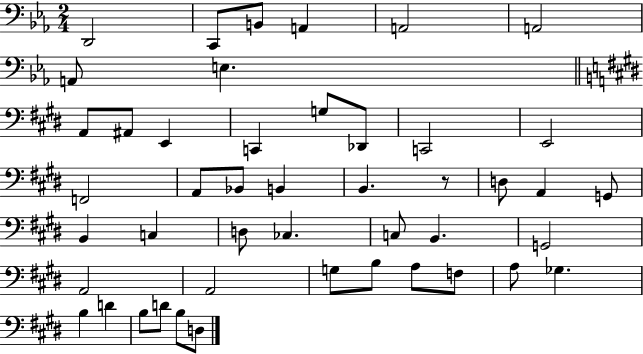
{
  \clef bass
  \numericTimeSignature
  \time 2/4
  \key ees \major
  d,2 | c,8 b,8 a,4 | a,2 | a,2 | \break a,8 e4. | \bar "||" \break \key e \major a,8 ais,8 e,4 | c,4 g8 des,8 | c,2 | e,2 | \break f,2 | a,8 bes,8 b,4 | b,4. r8 | d8 a,4 g,8 | \break b,4 c4 | d8 ces4. | c8 b,4. | g,2 | \break a,2 | a,2 | g8 b8 a8 f8 | a8 ges4. | \break b4 d'4 | b8 d'8 b8 d8 | \bar "|."
}